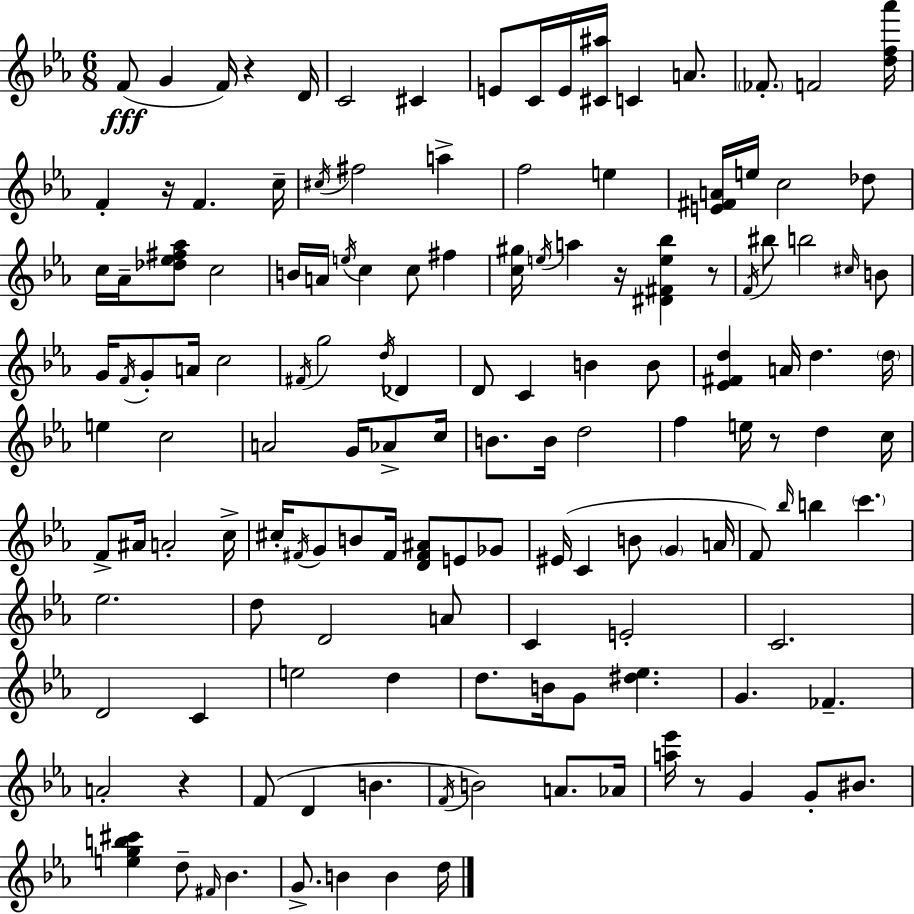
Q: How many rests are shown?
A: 7